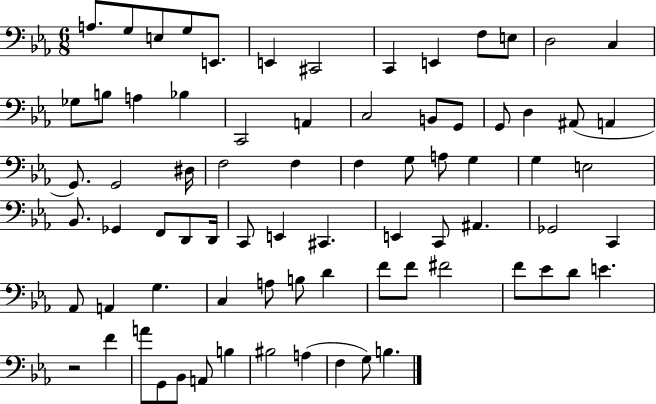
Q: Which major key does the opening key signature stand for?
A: Eb major